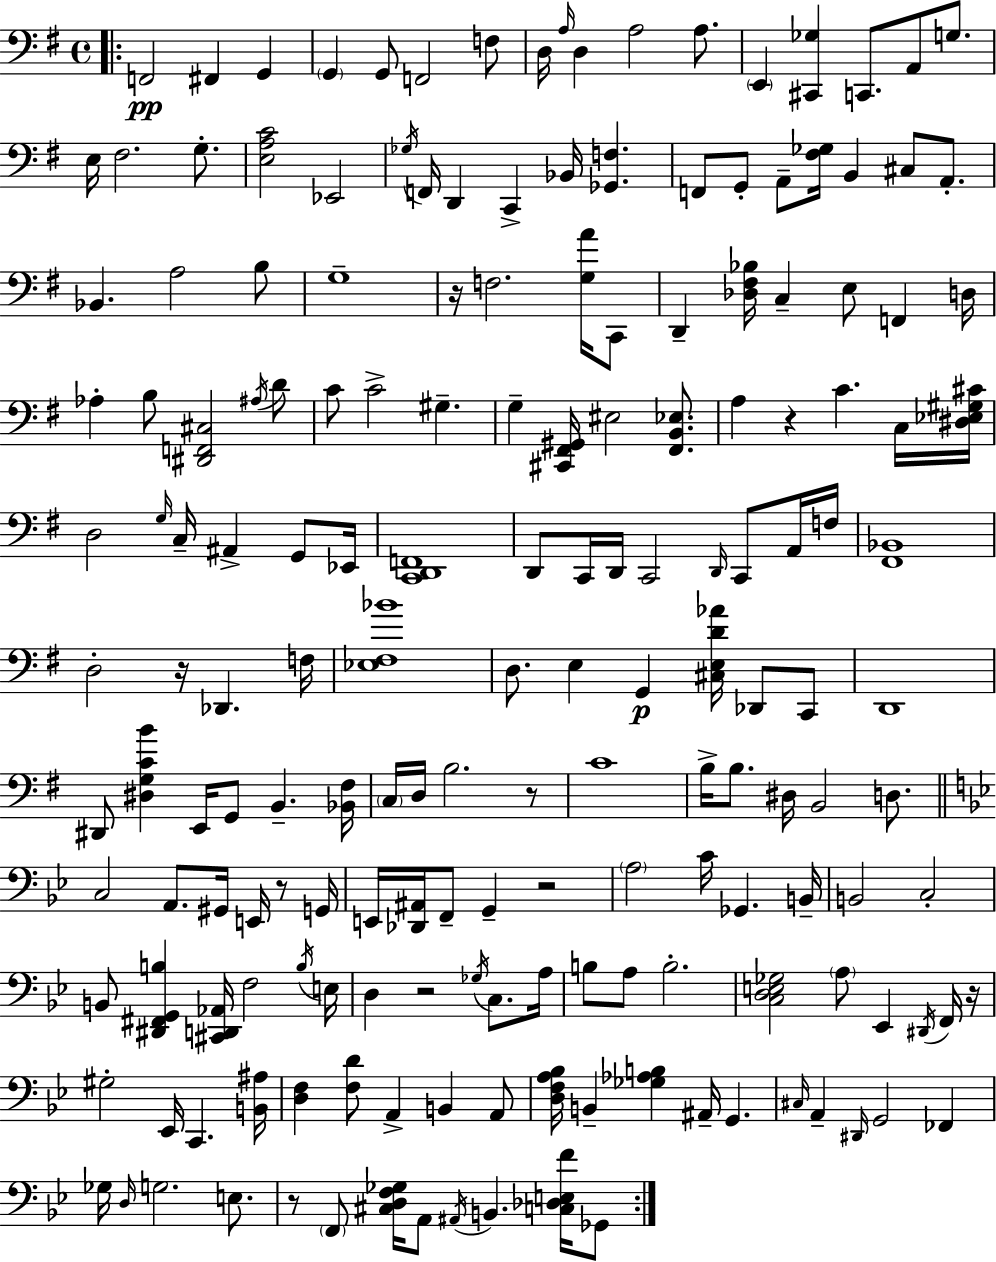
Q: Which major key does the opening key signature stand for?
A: G major